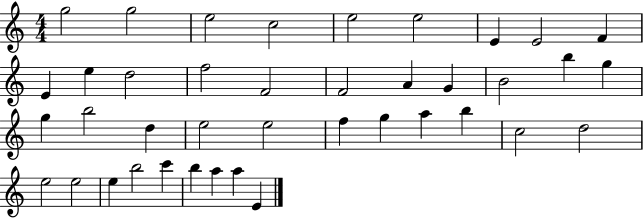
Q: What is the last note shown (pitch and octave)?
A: E4